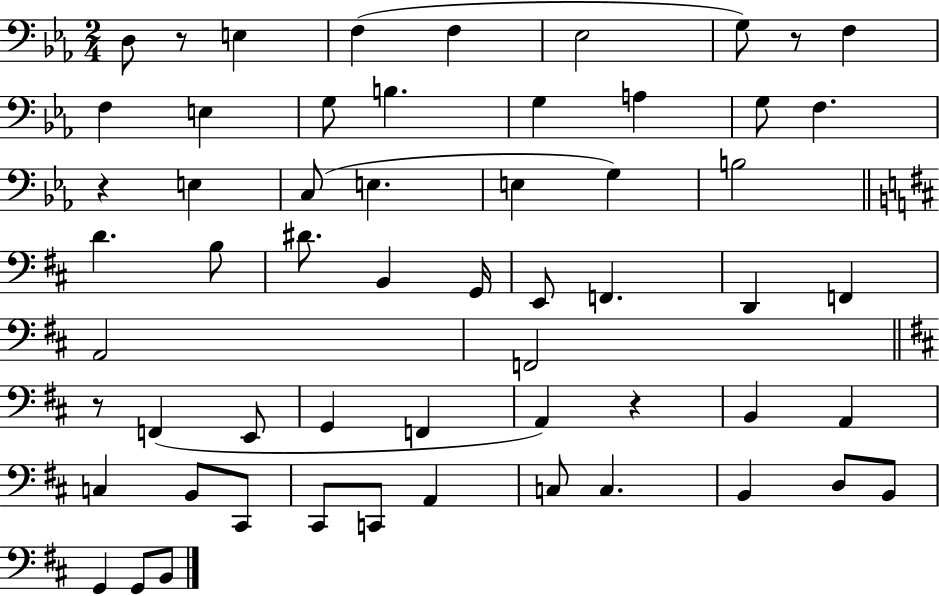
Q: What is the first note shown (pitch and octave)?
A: D3